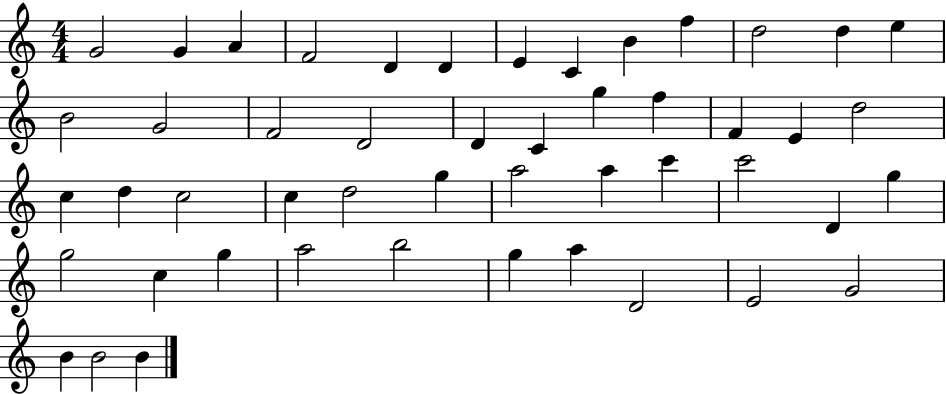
{
  \clef treble
  \numericTimeSignature
  \time 4/4
  \key c \major
  g'2 g'4 a'4 | f'2 d'4 d'4 | e'4 c'4 b'4 f''4 | d''2 d''4 e''4 | \break b'2 g'2 | f'2 d'2 | d'4 c'4 g''4 f''4 | f'4 e'4 d''2 | \break c''4 d''4 c''2 | c''4 d''2 g''4 | a''2 a''4 c'''4 | c'''2 d'4 g''4 | \break g''2 c''4 g''4 | a''2 b''2 | g''4 a''4 d'2 | e'2 g'2 | \break b'4 b'2 b'4 | \bar "|."
}